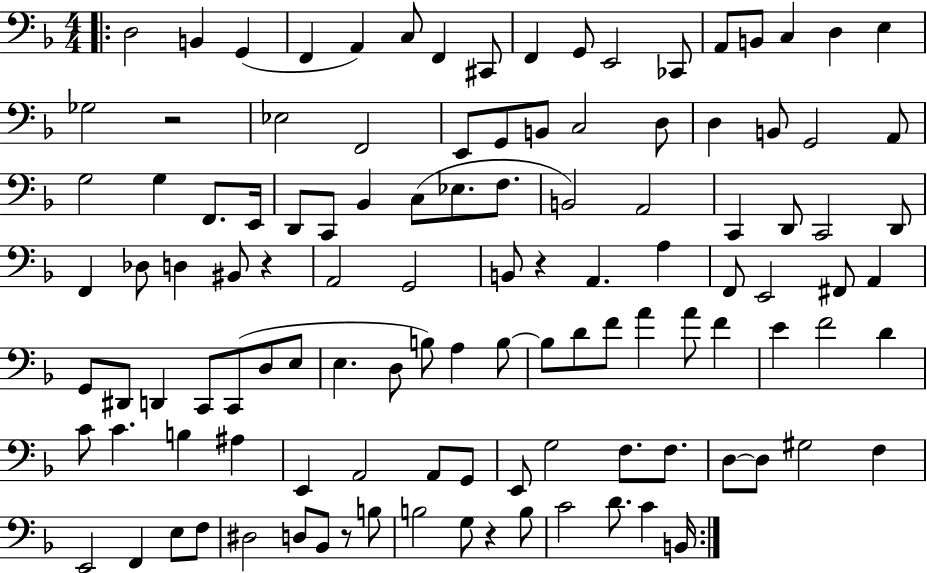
X:1
T:
M:4/4
L:1/8
K:F clef=bass
|: D,4 =B,,2 (G,,2 | F,,2 A,,2) C, F,,2 ^C,, | F,,2 G,, E,,4 _C,, | A,, =B,, C,2 D,2 E,2 |
_G,4 z4 | _E,4 F,,4 | E,, G,, =B,, C,4 D, | D,2 =B,, G,,4 A,, |
G,4 G,2 F,,3/2 E,,/2 | D,, C,, B,,2 (C, _E,3/2 F,3/2 | =B,,4) A,,4 | C,,2 D,, C,,4 D,, |
F,,2 _D, =D,2 ^B,, z2 | A,,4 G,,4 | =B,, z2 A,,3 A,2 | F,, E,,4 ^F,, A,,2 |
G,, ^D,, =D,,2 C,, (C,, =D, E, | E,3 D, =B,) A,2 =B,- | =B, D F A2 A F2 | E2 F4 D2 |
C C3 =B,2 ^A,2 | E,,2 A,,4 A,, G,, | E,, G,4 F,3/2 F,3/2 | D,- D, ^G,4 F,2 |
E,,4 F,,2 E, F, | ^D,4 =D, B,, z =B, | =B,4 G, z2 =B, | C4 D3/2 C2 =B,,/2 :|